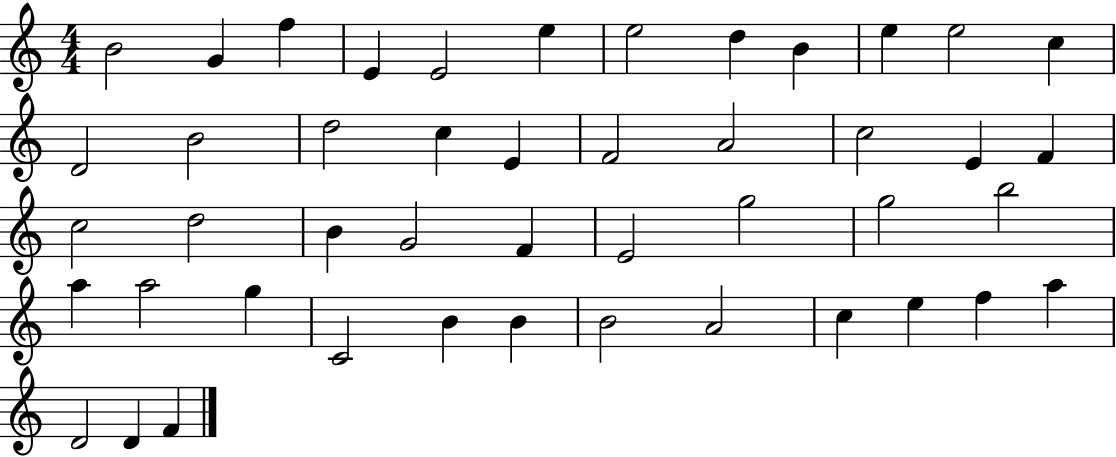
B4/h G4/q F5/q E4/q E4/h E5/q E5/h D5/q B4/q E5/q E5/h C5/q D4/h B4/h D5/h C5/q E4/q F4/h A4/h C5/h E4/q F4/q C5/h D5/h B4/q G4/h F4/q E4/h G5/h G5/h B5/h A5/q A5/h G5/q C4/h B4/q B4/q B4/h A4/h C5/q E5/q F5/q A5/q D4/h D4/q F4/q